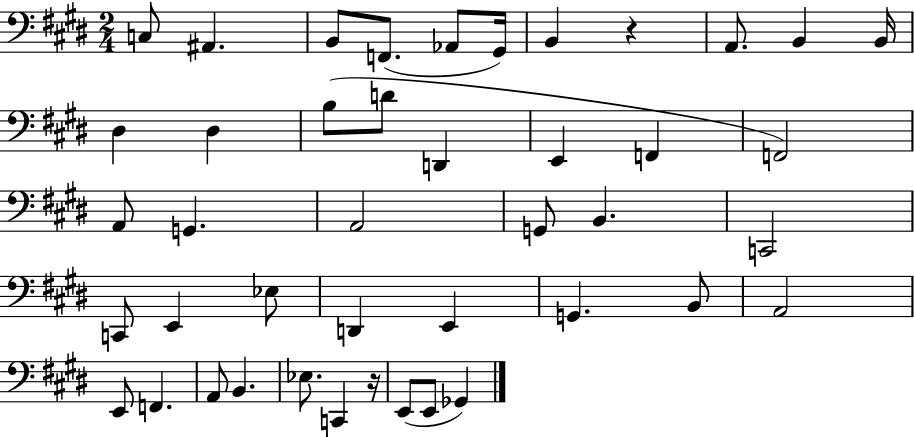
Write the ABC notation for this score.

X:1
T:
M:2/4
L:1/8
K:E clef=bass
=C, ^A,,3 | B,, (=F,,3/2 _A,, G,,/2) | B,,2 z2 | A,,3/2 B,,2 B,,/2 |
D,2 D,2 | (B, =D =D,,2 | E,,2 =F,,2 | =F,,4) |
A,, =G,,3 | A,,4 | =G,, B,,3 | =C,,4 |
=C,, E,,2 _E, | =D,,2 E,,2 | =G,,3 B,, | A,,4 |
E,, =F,,3 | A,, B,,3 | _E,3/2 =C,,2 z/2 | (E,, E,, _G,,2) |]